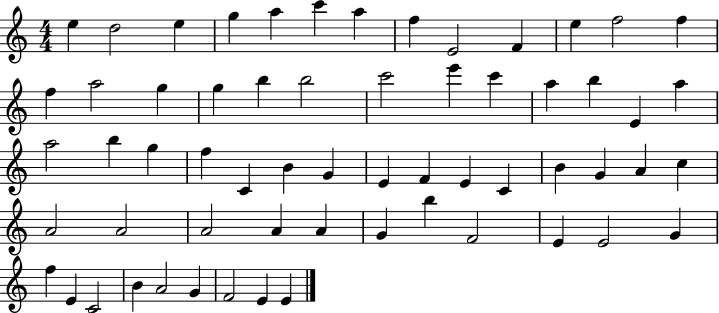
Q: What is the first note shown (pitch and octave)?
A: E5